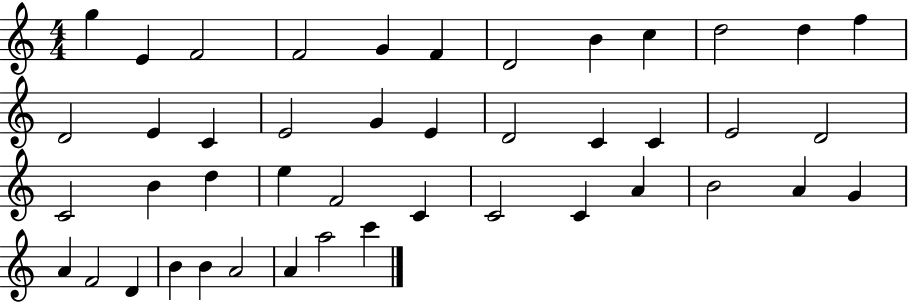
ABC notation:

X:1
T:
M:4/4
L:1/8
K:C
g2 E2 F4 | F4 G2 F2 | D4 B2 c2 | d4 d2 f2 |
D4 E2 C2 | E4 G2 E2 | D4 C2 C2 | E4 D4 |
C4 B2 d2 | e2 F4 C2 | C4 C2 A2 | B4 A2 G2 |
A2 F4 D2 | B2 B2 A4 | A2 a4 c'2 |]